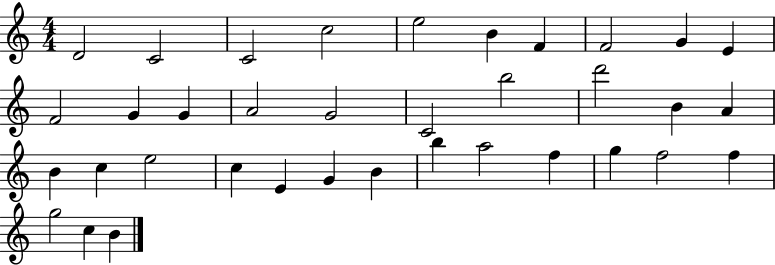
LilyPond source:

{
  \clef treble
  \numericTimeSignature
  \time 4/4
  \key c \major
  d'2 c'2 | c'2 c''2 | e''2 b'4 f'4 | f'2 g'4 e'4 | \break f'2 g'4 g'4 | a'2 g'2 | c'2 b''2 | d'''2 b'4 a'4 | \break b'4 c''4 e''2 | c''4 e'4 g'4 b'4 | b''4 a''2 f''4 | g''4 f''2 f''4 | \break g''2 c''4 b'4 | \bar "|."
}